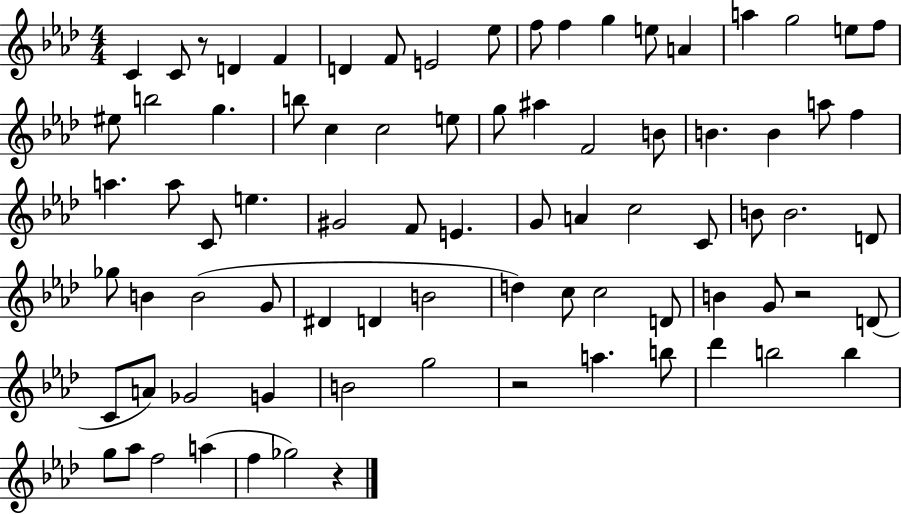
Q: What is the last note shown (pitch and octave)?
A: Gb5